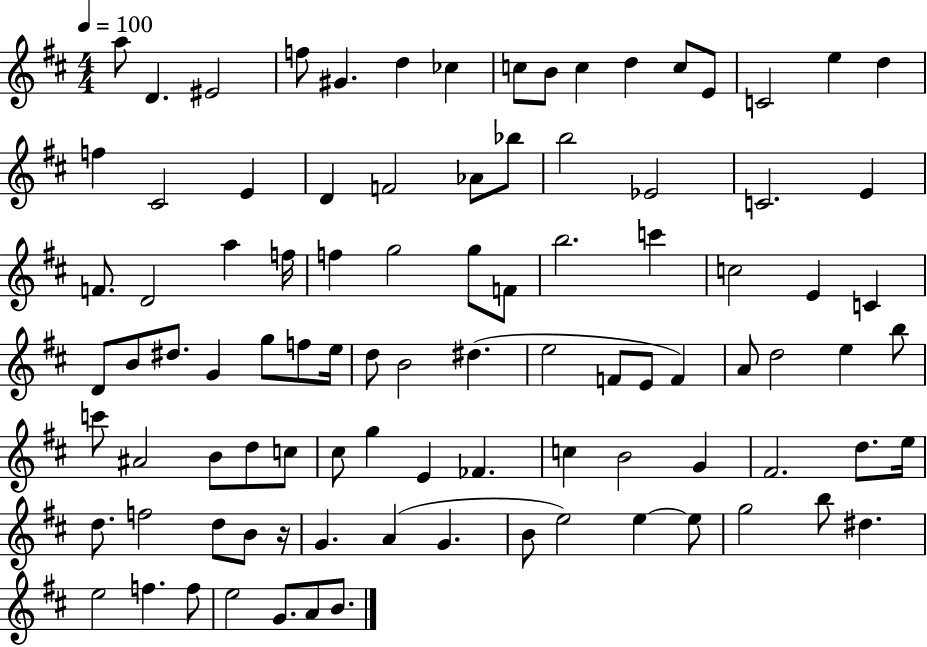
{
  \clef treble
  \numericTimeSignature
  \time 4/4
  \key d \major
  \tempo 4 = 100
  a''8 d'4. eis'2 | f''8 gis'4. d''4 ces''4 | c''8 b'8 c''4 d''4 c''8 e'8 | c'2 e''4 d''4 | \break f''4 cis'2 e'4 | d'4 f'2 aes'8 bes''8 | b''2 ees'2 | c'2. e'4 | \break f'8. d'2 a''4 f''16 | f''4 g''2 g''8 f'8 | b''2. c'''4 | c''2 e'4 c'4 | \break d'8 b'8 dis''8. g'4 g''8 f''8 e''16 | d''8 b'2 dis''4.( | e''2 f'8 e'8 f'4) | a'8 d''2 e''4 b''8 | \break c'''8 ais'2 b'8 d''8 c''8 | cis''8 g''4 e'4 fes'4. | c''4 b'2 g'4 | fis'2. d''8. e''16 | \break d''8. f''2 d''8 b'8 r16 | g'4. a'4( g'4. | b'8 e''2) e''4~ e''8 | g''2 b''8 dis''4. | \break e''2 f''4. f''8 | e''2 g'8. a'8 b'8. | \bar "|."
}